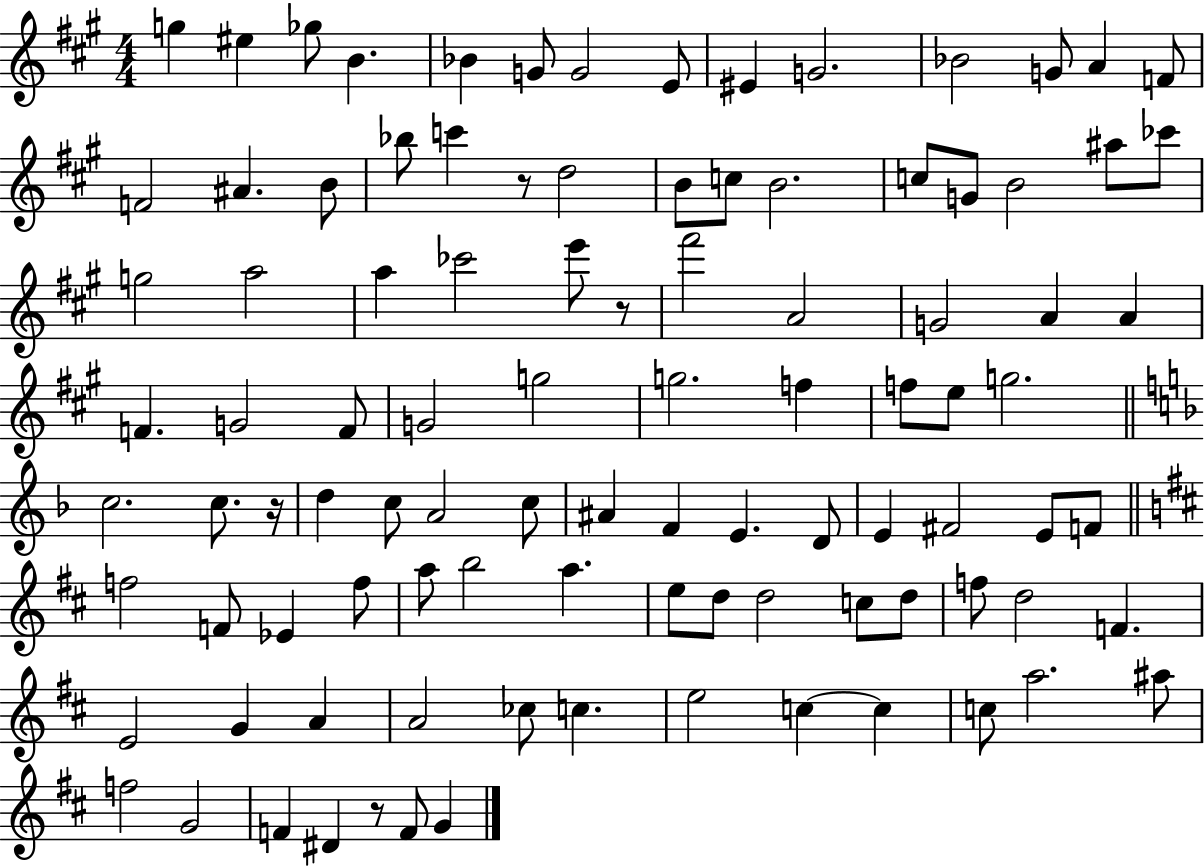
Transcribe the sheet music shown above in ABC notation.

X:1
T:
M:4/4
L:1/8
K:A
=g2 ^e2 _g B3 | _B2 =G =G4 E | ^E2 =G6 | _B4 =G A2 =F |
=F4 ^A3 B | _b =c'2 z d4 | B =c B6 | =c =G B4 ^a _c' |
=g4 a4 | a2 _c'4 e' z | f'4 A4 | =G4 A2 A2 |
=F3 =G4 =F | =G4 =g4 | =g6 =f2 | =f e =g6 ||
K:Dm
c6 c3/2 z/2 | d2 c A4 c | ^A2 F2 E3 D | E2 ^F4 E =F ||
K:Bm
=f4 =F _E2 =f | a b4 a3 | e d d4 =c d | =f d4 =F3 |
E4 G2 A2 | A4 _c =c3 | e4 =c2- =c2 | =c a6 ^a |
=f4 G4 | =F2 ^D2 z =F G2 |]